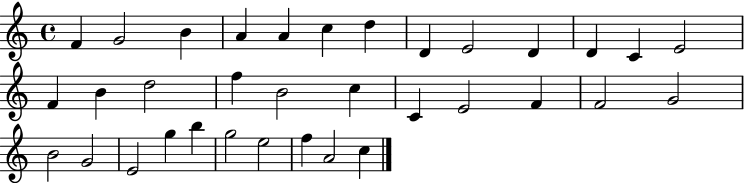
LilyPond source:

{
  \clef treble
  \time 4/4
  \defaultTimeSignature
  \key c \major
  f'4 g'2 b'4 | a'4 a'4 c''4 d''4 | d'4 e'2 d'4 | d'4 c'4 e'2 | \break f'4 b'4 d''2 | f''4 b'2 c''4 | c'4 e'2 f'4 | f'2 g'2 | \break b'2 g'2 | e'2 g''4 b''4 | g''2 e''2 | f''4 a'2 c''4 | \break \bar "|."
}